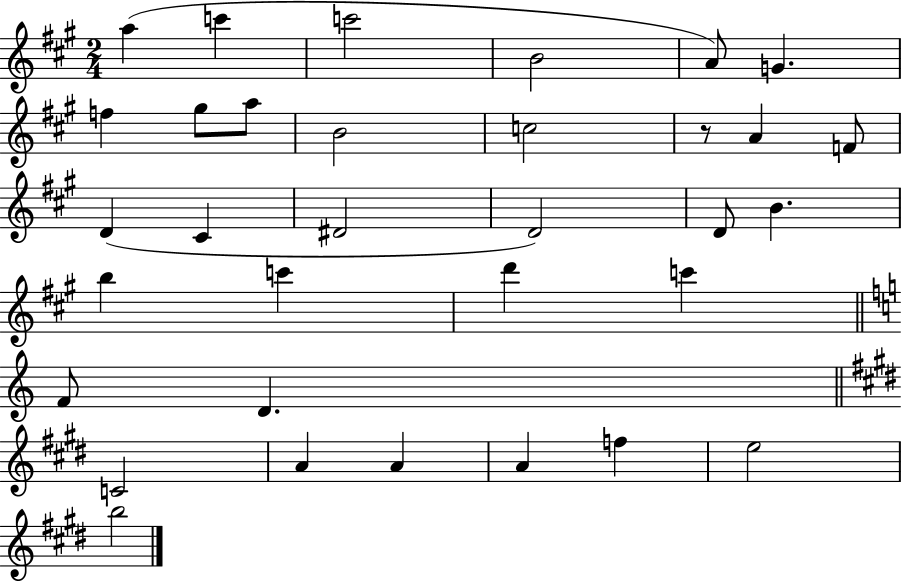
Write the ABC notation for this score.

X:1
T:
M:2/4
L:1/8
K:A
(a2 =c'2 | =c'4 | B4 | A) =G3 |
=f2 g a | B4 | =c4 | z A2 =F |
(D2 C2 | ^D4 | D4) | D B3 |
b2 =c'2 | d'2 =c'2 ||
K:Am
F D3 ||
K:E
=C4 | A2 A2 | A2 =f2 | e4 |
b4 |]